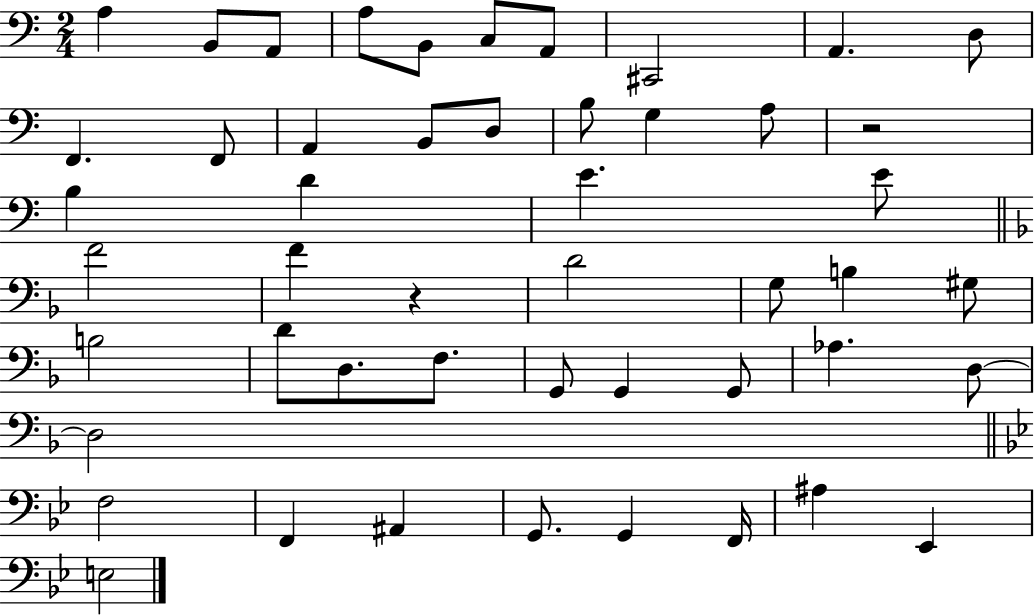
A3/q B2/e A2/e A3/e B2/e C3/e A2/e C#2/h A2/q. D3/e F2/q. F2/e A2/q B2/e D3/e B3/e G3/q A3/e R/h B3/q D4/q E4/q. E4/e F4/h F4/q R/q D4/h G3/e B3/q G#3/e B3/h D4/e D3/e. F3/e. G2/e G2/q G2/e Ab3/q. D3/e D3/h F3/h F2/q A#2/q G2/e. G2/q F2/s A#3/q Eb2/q E3/h